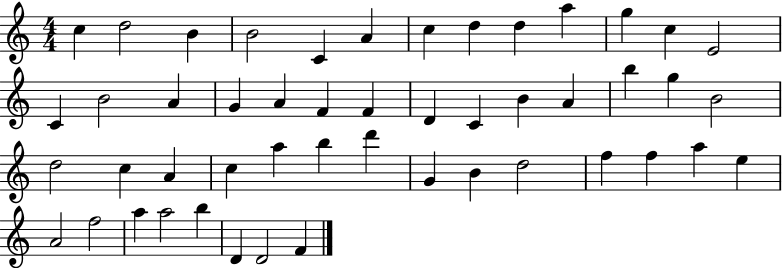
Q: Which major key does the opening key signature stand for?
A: C major